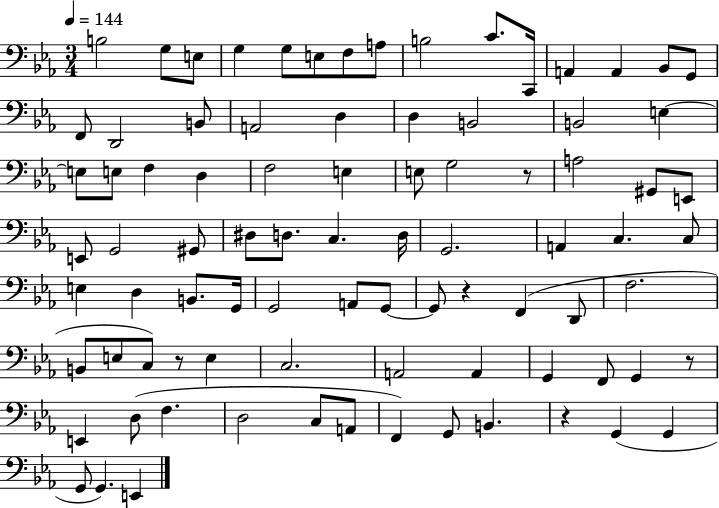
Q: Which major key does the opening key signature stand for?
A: Eb major